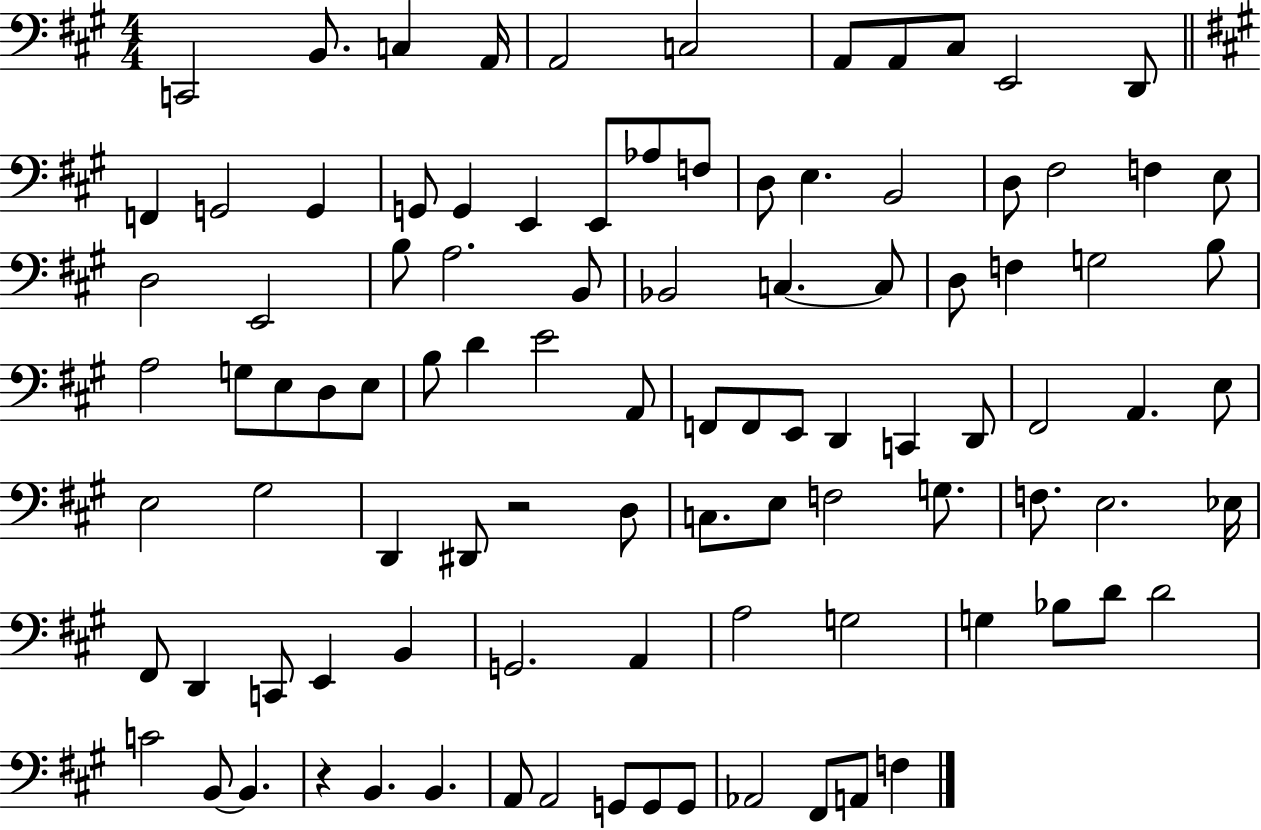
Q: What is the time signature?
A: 4/4